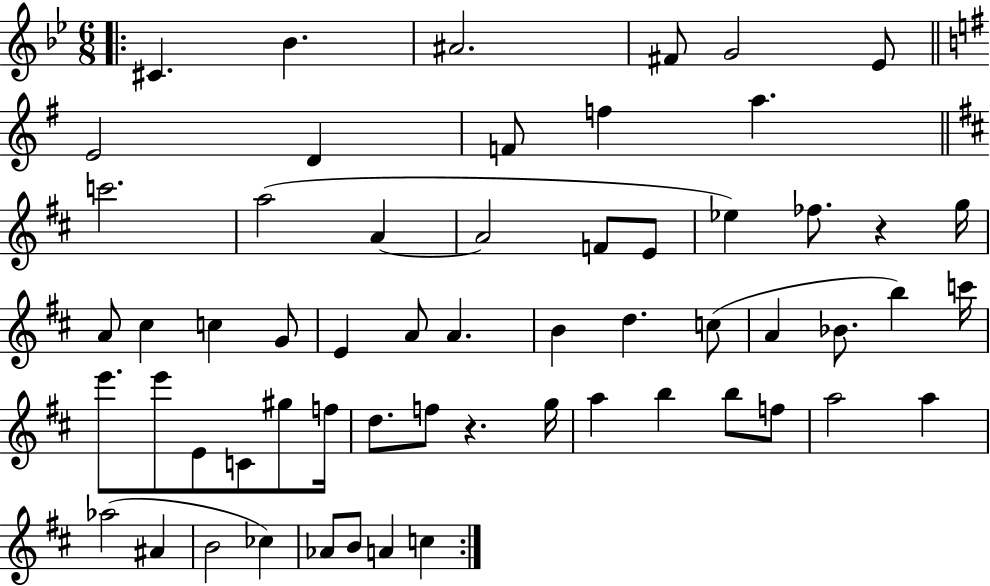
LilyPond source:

{
  \clef treble
  \numericTimeSignature
  \time 6/8
  \key bes \major
  \repeat volta 2 { \bar ".|:" cis'4. bes'4. | ais'2. | fis'8 g'2 ees'8 | \bar "||" \break \key e \minor e'2 d'4 | f'8 f''4 a''4. | \bar "||" \break \key d \major c'''2. | a''2( a'4~ | a'2 f'8 e'8 | ees''4) fes''8. r4 g''16 | \break a'8 cis''4 c''4 g'8 | e'4 a'8 a'4. | b'4 d''4. c''8( | a'4 bes'8. b''4) c'''16 | \break e'''8. e'''8 e'8 c'8 gis''8 f''16 | d''8. f''8 r4. g''16 | a''4 b''4 b''8 f''8 | a''2 a''4 | \break aes''2( ais'4 | b'2 ces''4) | aes'8 b'8 a'4 c''4 | }
}